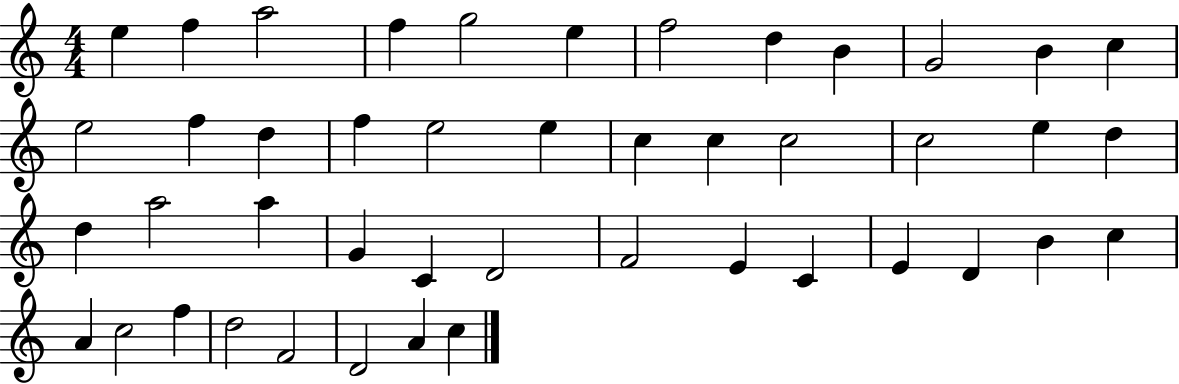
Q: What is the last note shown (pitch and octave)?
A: C5